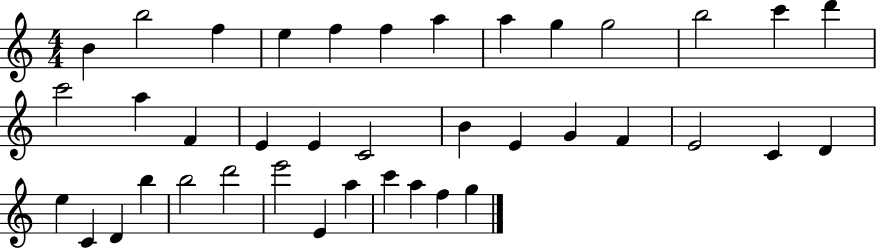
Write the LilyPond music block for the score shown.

{
  \clef treble
  \numericTimeSignature
  \time 4/4
  \key c \major
  b'4 b''2 f''4 | e''4 f''4 f''4 a''4 | a''4 g''4 g''2 | b''2 c'''4 d'''4 | \break c'''2 a''4 f'4 | e'4 e'4 c'2 | b'4 e'4 g'4 f'4 | e'2 c'4 d'4 | \break e''4 c'4 d'4 b''4 | b''2 d'''2 | e'''2 e'4 a''4 | c'''4 a''4 f''4 g''4 | \break \bar "|."
}